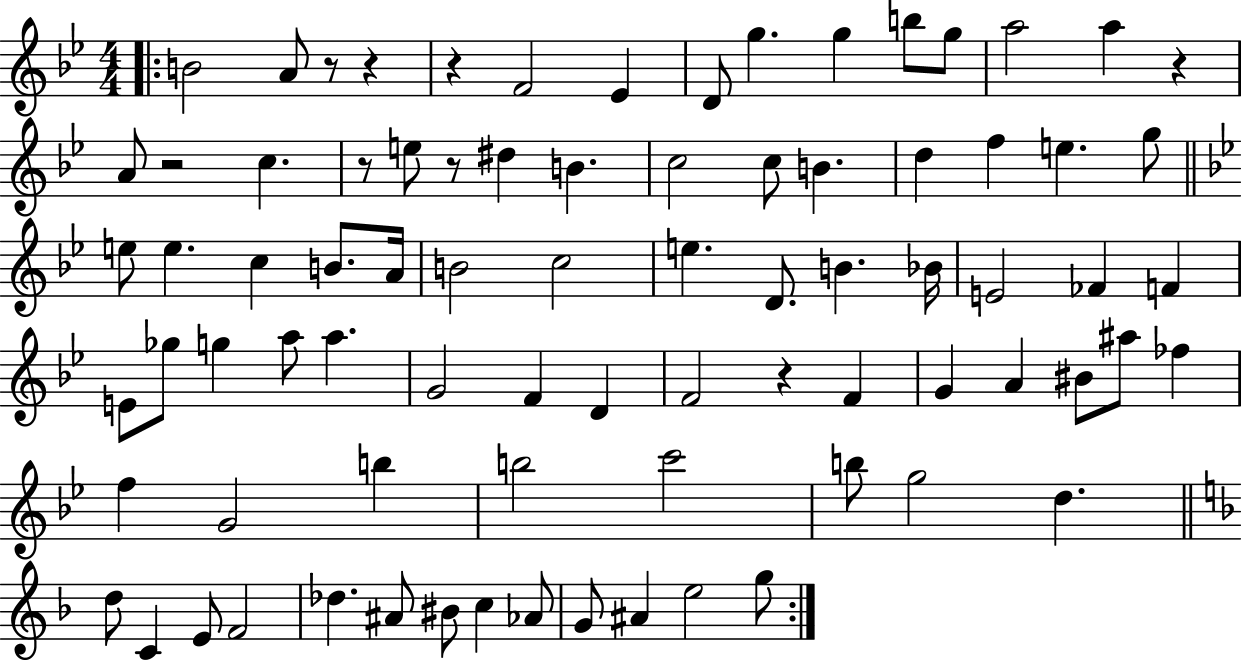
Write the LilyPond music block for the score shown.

{
  \clef treble
  \numericTimeSignature
  \time 4/4
  \key bes \major
  \repeat volta 2 { \bar ".|:" b'2 a'8 r8 r4 | r4 f'2 ees'4 | d'8 g''4. g''4 b''8 g''8 | a''2 a''4 r4 | \break a'8 r2 c''4. | r8 e''8 r8 dis''4 b'4. | c''2 c''8 b'4. | d''4 f''4 e''4. g''8 | \break \bar "||" \break \key bes \major e''8 e''4. c''4 b'8. a'16 | b'2 c''2 | e''4. d'8. b'4. bes'16 | e'2 fes'4 f'4 | \break e'8 ges''8 g''4 a''8 a''4. | g'2 f'4 d'4 | f'2 r4 f'4 | g'4 a'4 bis'8 ais''8 fes''4 | \break f''4 g'2 b''4 | b''2 c'''2 | b''8 g''2 d''4. | \bar "||" \break \key d \minor d''8 c'4 e'8 f'2 | des''4. ais'8 bis'8 c''4 aes'8 | g'8 ais'4 e''2 g''8 | }
}